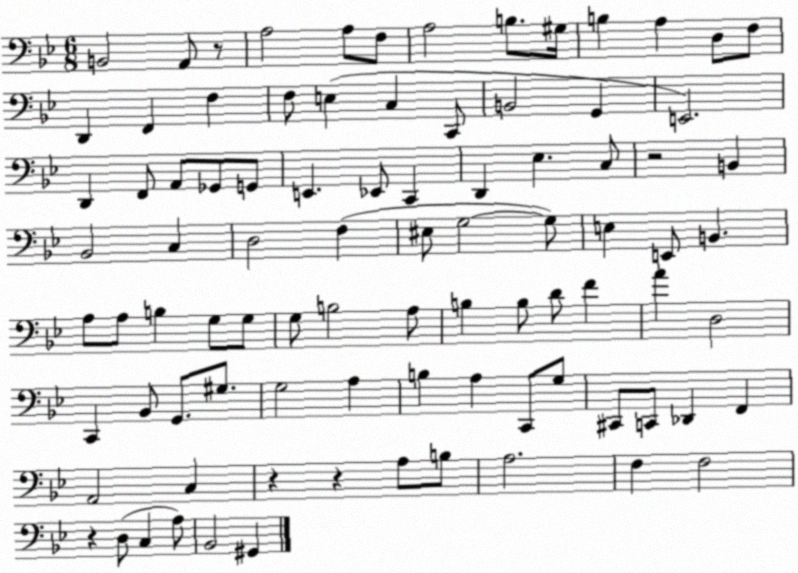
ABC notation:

X:1
T:
M:6/8
L:1/8
K:Bb clef=bass
=B,,4 A,, z | A,4 A, F, | A,4 =B,3/2 ^G,/2 | =B,2 A,2 D, F, |
D,,2 F,,2 F,2 | F, (=E,2 C,2 C,, | =B,,4 G,,2 | =E,,6) |
D,,2 F,, A,, _G,, =G,, | =E,,3 _E,, C,,2 | D,,2 E,3 C, | z4 =B,,2 |
B,,4 C,2 | D,4 (F,2 | ^E, G,4- G,) | =E,2 =E,, =B,,3 |
A, A, =B,2 G, G, | G, =B,4 A, | =B,2 =B, D F2 | A2 D,4 |
C,,2 B,, G,,3/2 ^G,3/2 | G,4 A,2 | =B,2 A,2 C,, G, | ^C,, =C,, _D,,2 F,,2 |
A,,4 C,2 | z2 z2 A, =B, | A,6 | F,2 F,4 |
z2 (D, C,2 A,) | B,,4 ^G,,2 |]